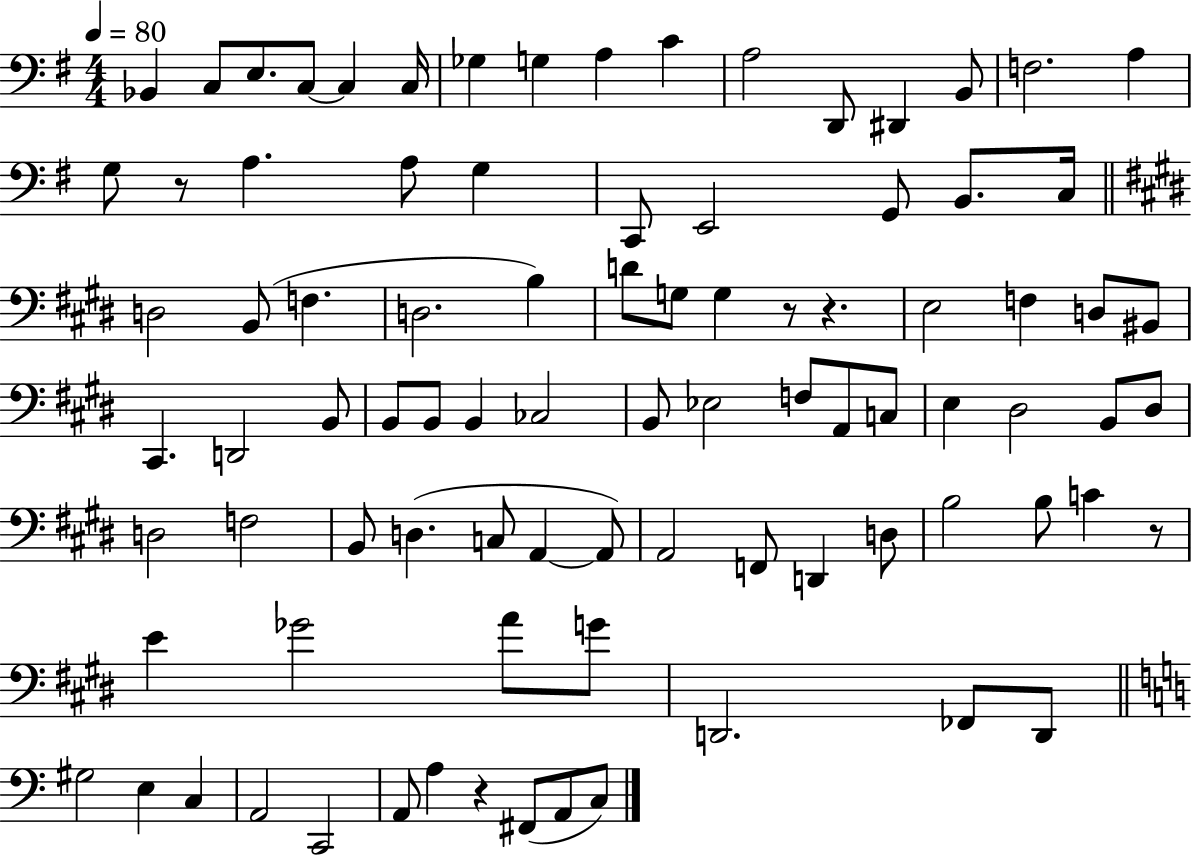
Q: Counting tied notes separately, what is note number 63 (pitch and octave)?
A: D2